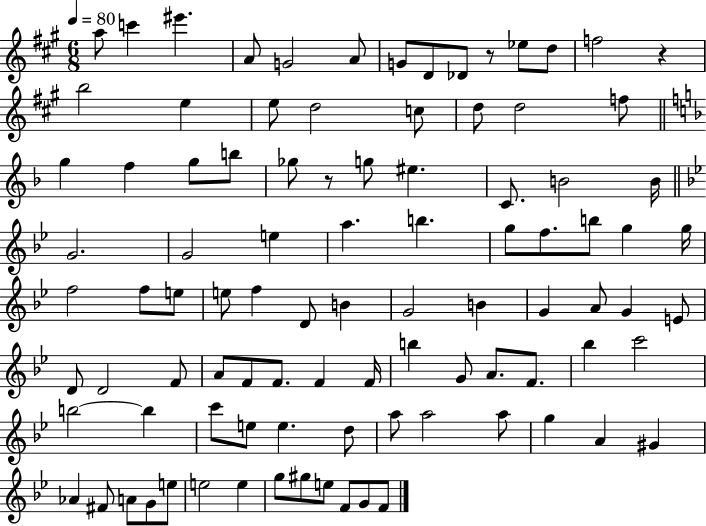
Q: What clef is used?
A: treble